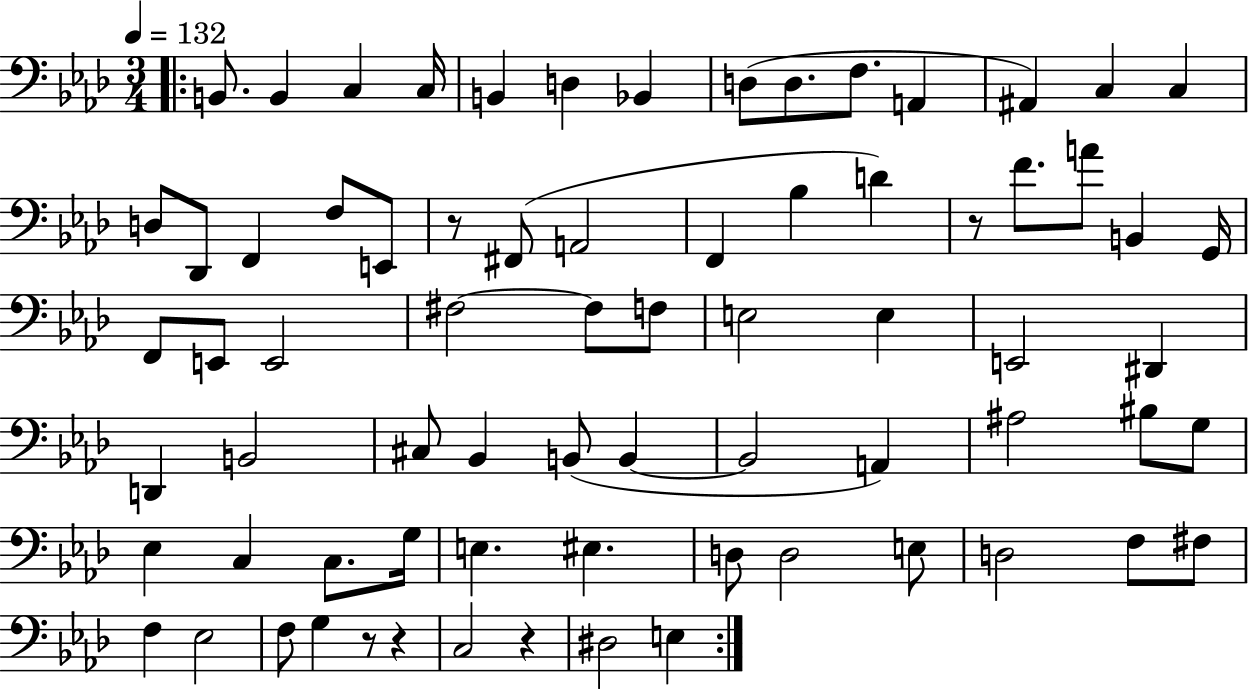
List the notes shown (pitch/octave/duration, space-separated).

B2/e. B2/q C3/q C3/s B2/q D3/q Bb2/q D3/e D3/e. F3/e. A2/q A#2/q C3/q C3/q D3/e Db2/e F2/q F3/e E2/e R/e F#2/e A2/h F2/q Bb3/q D4/q R/e F4/e. A4/e B2/q G2/s F2/e E2/e E2/h F#3/h F#3/e F3/e E3/h E3/q E2/h D#2/q D2/q B2/h C#3/e Bb2/q B2/e B2/q B2/h A2/q A#3/h B#3/e G3/e Eb3/q C3/q C3/e. G3/s E3/q. E#3/q. D3/e D3/h E3/e D3/h F3/e F#3/e F3/q Eb3/h F3/e G3/q R/e R/q C3/h R/q D#3/h E3/q